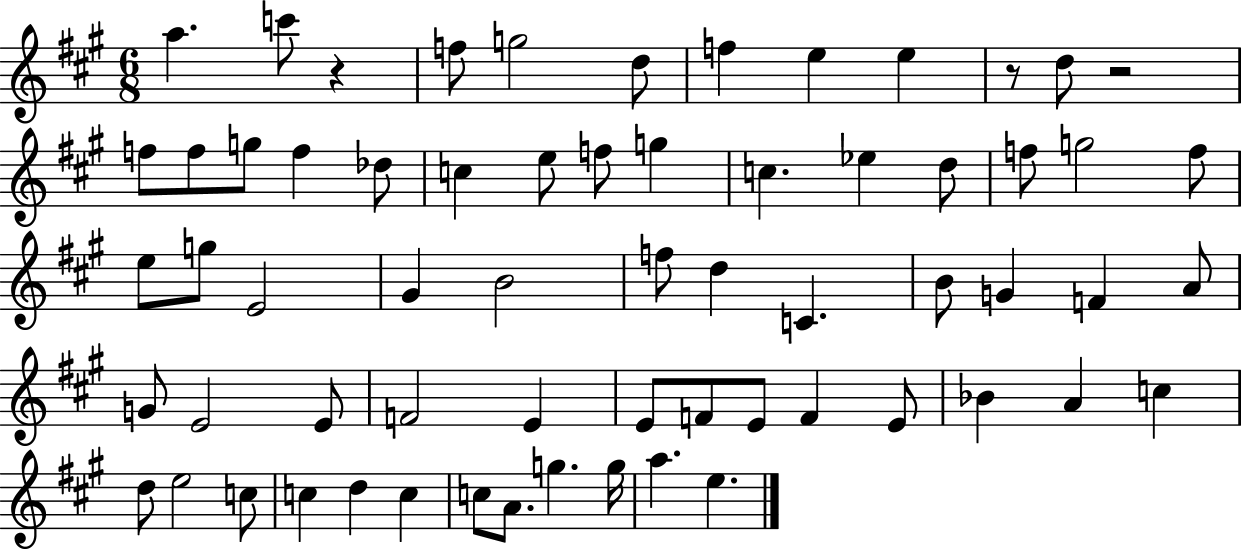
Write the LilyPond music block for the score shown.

{
  \clef treble
  \numericTimeSignature
  \time 6/8
  \key a \major
  a''4. c'''8 r4 | f''8 g''2 d''8 | f''4 e''4 e''4 | r8 d''8 r2 | \break f''8 f''8 g''8 f''4 des''8 | c''4 e''8 f''8 g''4 | c''4. ees''4 d''8 | f''8 g''2 f''8 | \break e''8 g''8 e'2 | gis'4 b'2 | f''8 d''4 c'4. | b'8 g'4 f'4 a'8 | \break g'8 e'2 e'8 | f'2 e'4 | e'8 f'8 e'8 f'4 e'8 | bes'4 a'4 c''4 | \break d''8 e''2 c''8 | c''4 d''4 c''4 | c''8 a'8. g''4. g''16 | a''4. e''4. | \break \bar "|."
}